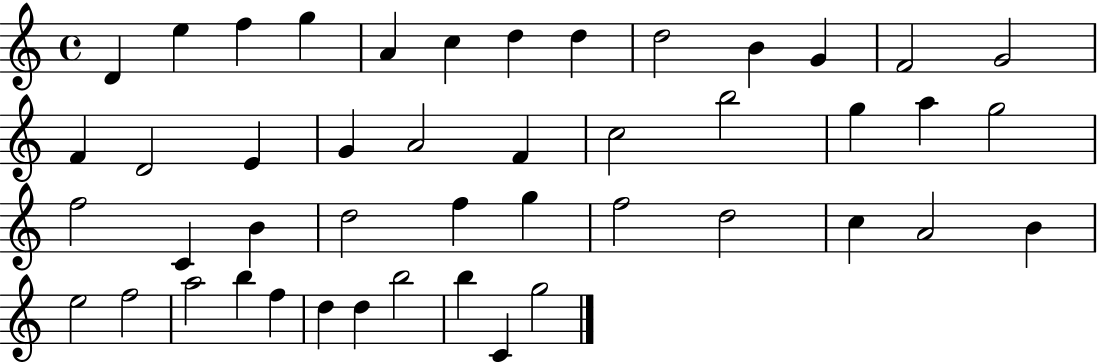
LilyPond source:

{
  \clef treble
  \time 4/4
  \defaultTimeSignature
  \key c \major
  d'4 e''4 f''4 g''4 | a'4 c''4 d''4 d''4 | d''2 b'4 g'4 | f'2 g'2 | \break f'4 d'2 e'4 | g'4 a'2 f'4 | c''2 b''2 | g''4 a''4 g''2 | \break f''2 c'4 b'4 | d''2 f''4 g''4 | f''2 d''2 | c''4 a'2 b'4 | \break e''2 f''2 | a''2 b''4 f''4 | d''4 d''4 b''2 | b''4 c'4 g''2 | \break \bar "|."
}